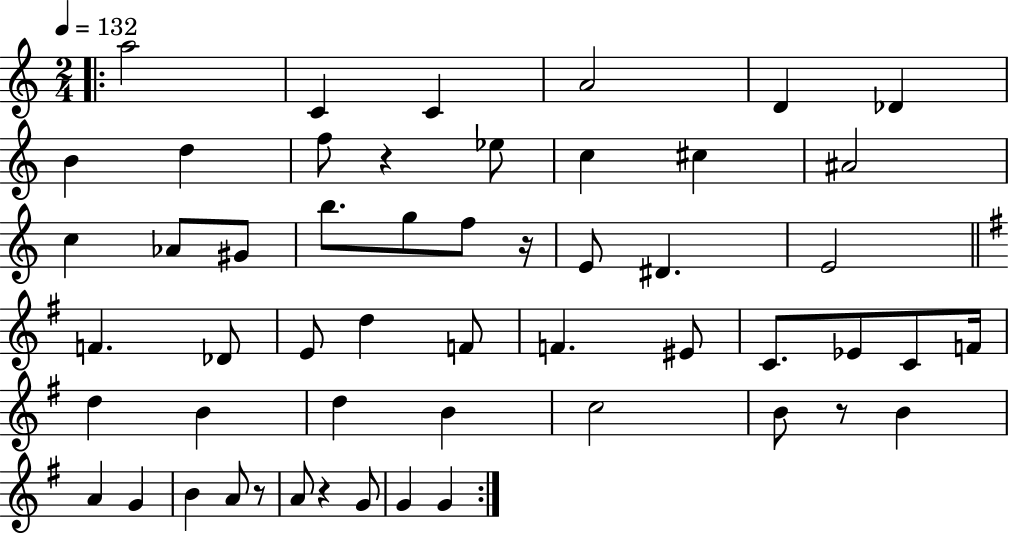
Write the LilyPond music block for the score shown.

{
  \clef treble
  \numericTimeSignature
  \time 2/4
  \key c \major
  \tempo 4 = 132
  \repeat volta 2 { \bar ".|:" a''2 | c'4 c'4 | a'2 | d'4 des'4 | \break b'4 d''4 | f''8 r4 ees''8 | c''4 cis''4 | ais'2 | \break c''4 aes'8 gis'8 | b''8. g''8 f''8 r16 | e'8 dis'4. | e'2 | \break \bar "||" \break \key g \major f'4. des'8 | e'8 d''4 f'8 | f'4. eis'8 | c'8. ees'8 c'8 f'16 | \break d''4 b'4 | d''4 b'4 | c''2 | b'8 r8 b'4 | \break a'4 g'4 | b'4 a'8 r8 | a'8 r4 g'8 | g'4 g'4 | \break }
}